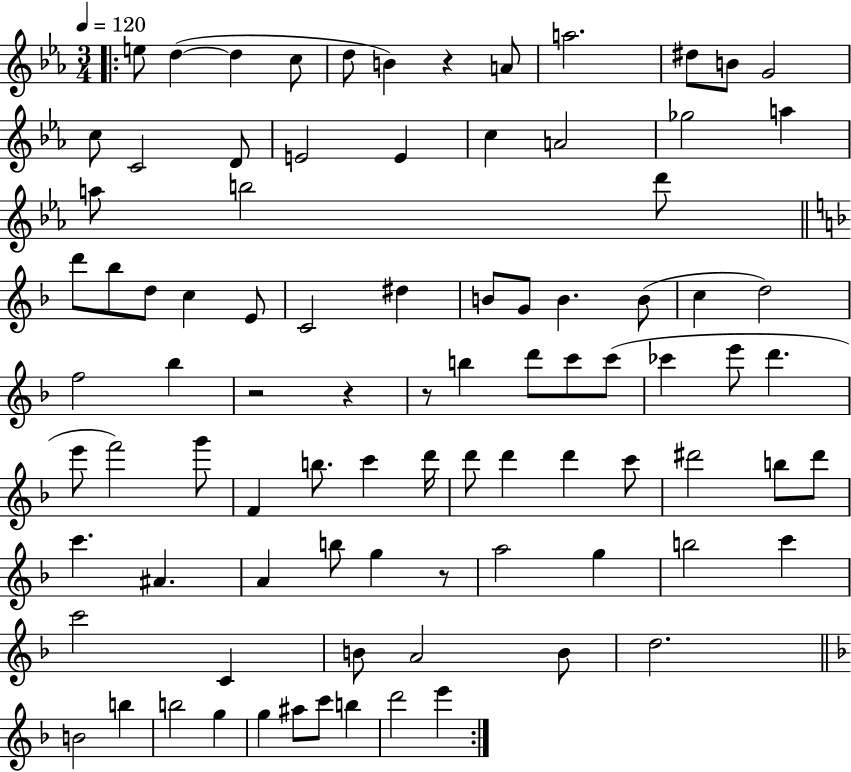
{
  \clef treble
  \numericTimeSignature
  \time 3/4
  \key ees \major
  \tempo 4 = 120
  \repeat volta 2 { \bar ".|:" e''8 d''4~( d''4 c''8 | d''8 b'4) r4 a'8 | a''2. | dis''8 b'8 g'2 | \break c''8 c'2 d'8 | e'2 e'4 | c''4 a'2 | ges''2 a''4 | \break a''8 b''2 d'''8 | \bar "||" \break \key f \major d'''8 bes''8 d''8 c''4 e'8 | c'2 dis''4 | b'8 g'8 b'4. b'8( | c''4 d''2) | \break f''2 bes''4 | r2 r4 | r8 b''4 d'''8 c'''8 c'''8( | ces'''4 e'''8 d'''4. | \break e'''8 f'''2) g'''8 | f'4 b''8. c'''4 d'''16 | d'''8 d'''4 d'''4 c'''8 | dis'''2 b''8 dis'''8 | \break c'''4. ais'4. | a'4 b''8 g''4 r8 | a''2 g''4 | b''2 c'''4 | \break c'''2 c'4 | b'8 a'2 b'8 | d''2. | \bar "||" \break \key f \major b'2 b''4 | b''2 g''4 | g''4 ais''8 c'''8 b''4 | d'''2 e'''4 | \break }
}